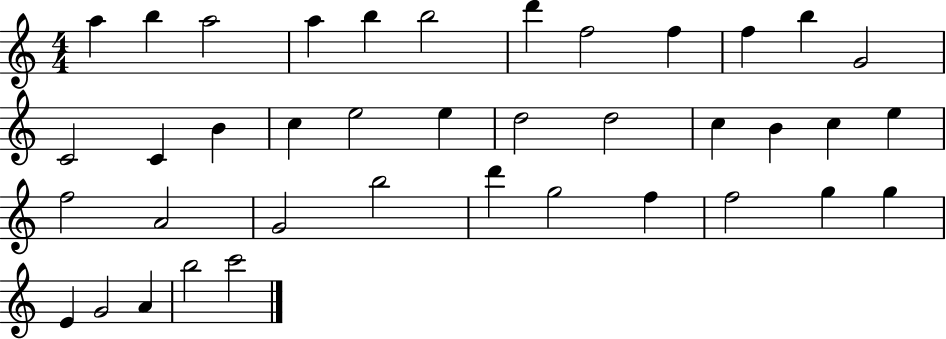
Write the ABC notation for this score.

X:1
T:
M:4/4
L:1/8
K:C
a2 b2 a4 | a2 b2 b4 | d'2 f4 f2 | f2 b2 G4 |
C4 C2 B2 | c2 e4 e2 | d4 d4 | c2 B2 c2 e2 |
f4 A4 | G4 b4 | d'2 g4 f2 | f4 g2 g2 |
E2 G4 A2 | b4 c'4 |]